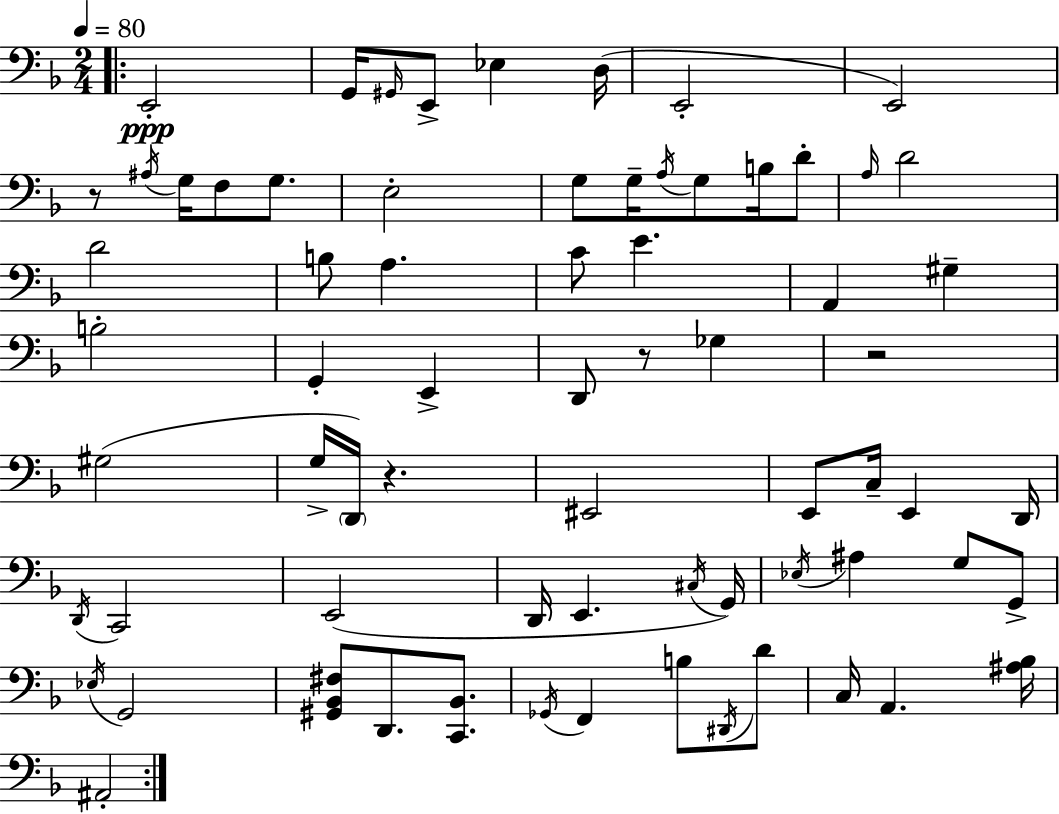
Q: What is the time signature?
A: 2/4